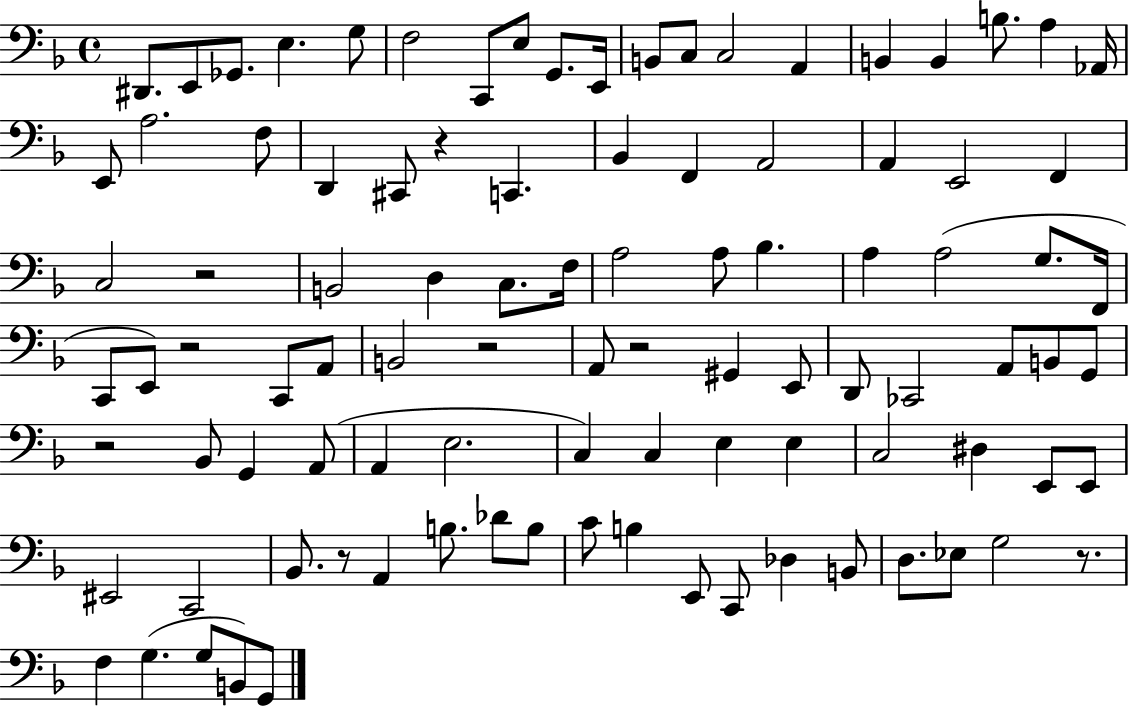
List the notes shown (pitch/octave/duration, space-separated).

D#2/e. E2/e Gb2/e. E3/q. G3/e F3/h C2/e E3/e G2/e. E2/s B2/e C3/e C3/h A2/q B2/q B2/q B3/e. A3/q Ab2/s E2/e A3/h. F3/e D2/q C#2/e R/q C2/q. Bb2/q F2/q A2/h A2/q E2/h F2/q C3/h R/h B2/h D3/q C3/e. F3/s A3/h A3/e Bb3/q. A3/q A3/h G3/e. F2/s C2/e E2/e R/h C2/e A2/e B2/h R/h A2/e R/h G#2/q E2/e D2/e Cb2/h A2/e B2/e G2/e R/h Bb2/e G2/q A2/e A2/q E3/h. C3/q C3/q E3/q E3/q C3/h D#3/q E2/e E2/e E#2/h C2/h Bb2/e. R/e A2/q B3/e. Db4/e B3/e C4/e B3/q E2/e C2/e Db3/q B2/e D3/e. Eb3/e G3/h R/e. F3/q G3/q. G3/e B2/e G2/e